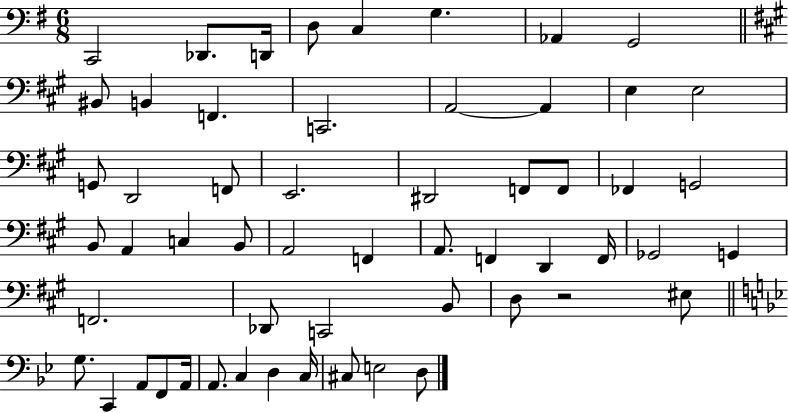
C2/h Db2/e. D2/s D3/e C3/q G3/q. Ab2/q G2/h B#2/e B2/q F2/q. C2/h. A2/h A2/q E3/q E3/h G2/e D2/h F2/e E2/h. D#2/h F2/e F2/e Fb2/q G2/h B2/e A2/q C3/q B2/e A2/h F2/q A2/e. F2/q D2/q F2/s Gb2/h G2/q F2/h. Db2/e C2/h B2/e D3/e R/h E#3/e G3/e. C2/q A2/e F2/e A2/s A2/e. C3/q D3/q C3/s C#3/e E3/h D3/e